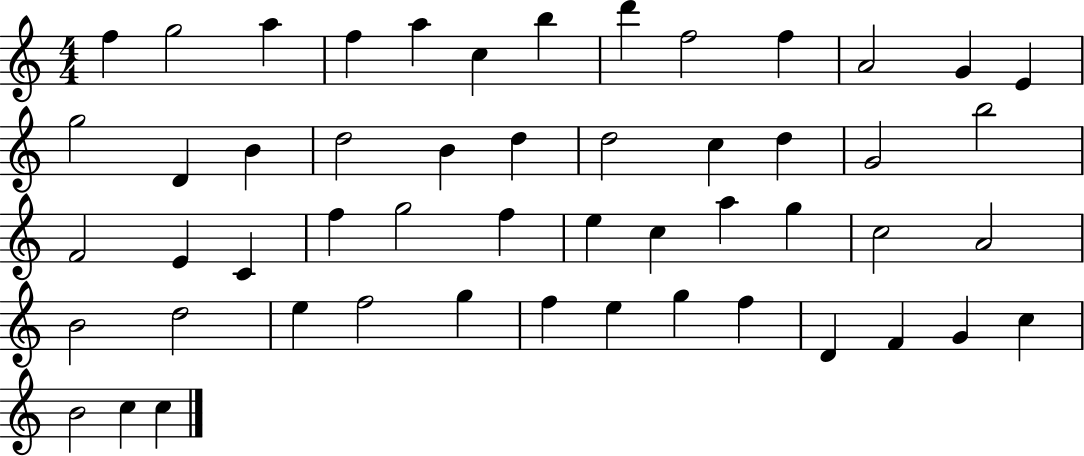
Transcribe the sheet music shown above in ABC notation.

X:1
T:
M:4/4
L:1/8
K:C
f2 g4 a2 | f2 a2 c2 b2 | d'2 f4 f2 | A4 G2 E2 |
g4 D2 B2 | d4 B2 d2 | d4 c2 d2 | G4 b4 |
F4 E2 C2 | f2 g4 f2 | e2 c2 a2 g2 | c4 A4 |
B4 d4 | e2 f4 g2 | f2 e2 g2 f2 | D2 F2 G2 c2 |
B4 c2 c2 |]